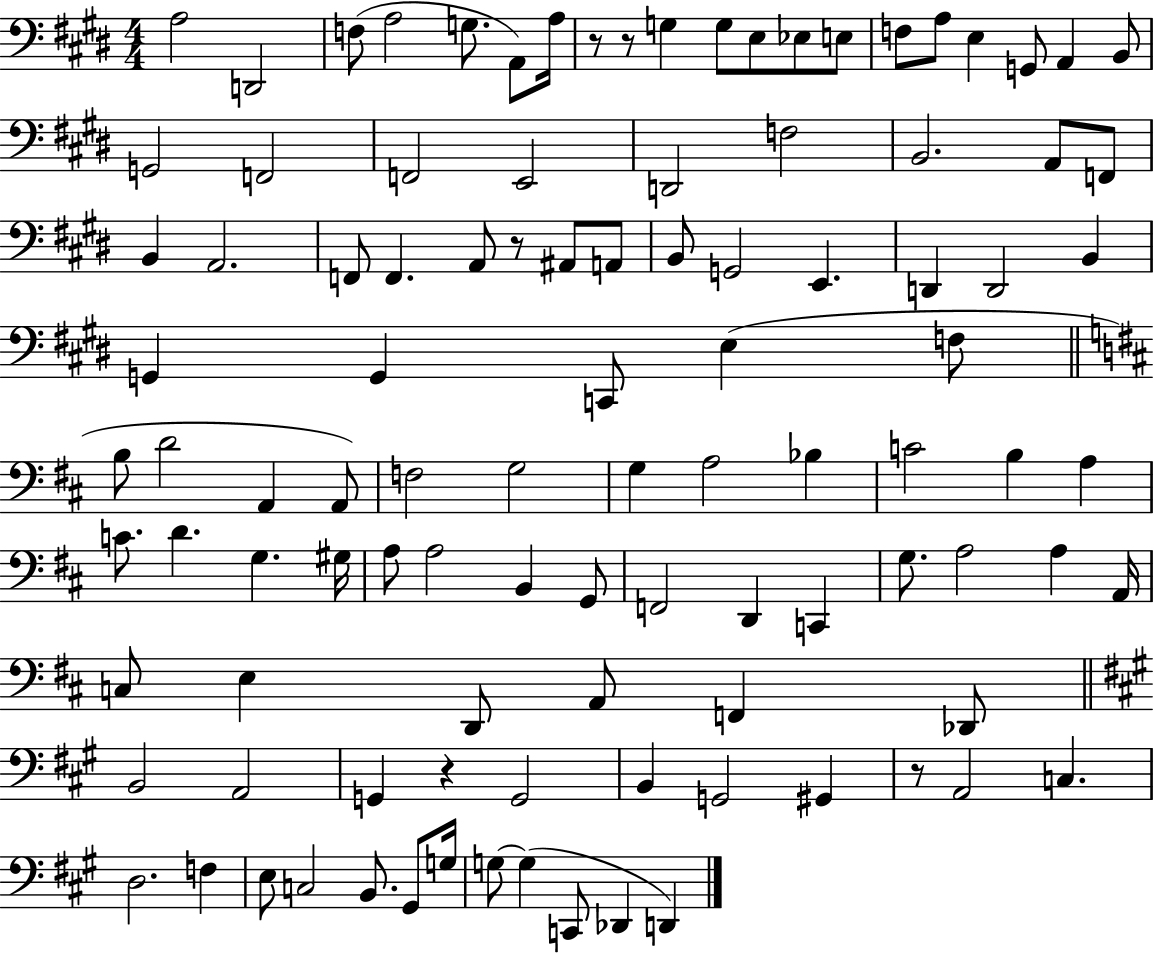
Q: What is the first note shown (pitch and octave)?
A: A3